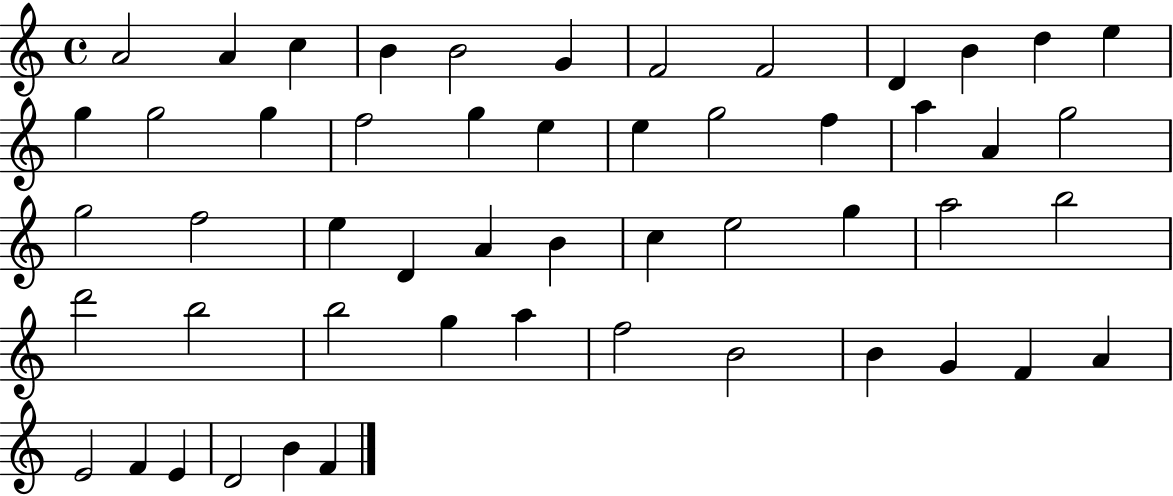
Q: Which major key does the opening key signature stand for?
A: C major